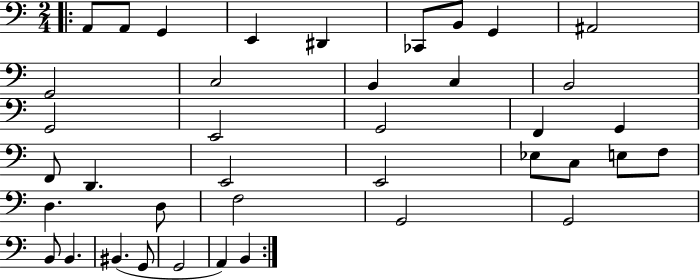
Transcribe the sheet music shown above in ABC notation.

X:1
T:
M:2/4
L:1/8
K:C clef=bass
|: A,, A,, G,,2 | E,,2 ^D,,2 | _C,, B,, G,,2 | ^A,,4 |
G,,4 | C,4 | B,,2 C,2 | B,,4 |
G,,4 | E,,4 | G,,4 | F,,2 G,,2 |
F,, D,,3 | E,,4 | E,,4 | _E, C, =E, F, |
D,3 D, | F,4 | G,,4 | G,,4 |
B,, B,,3 | (^B,,3 G,, | G,,4 | A,,2) B,,2 :|